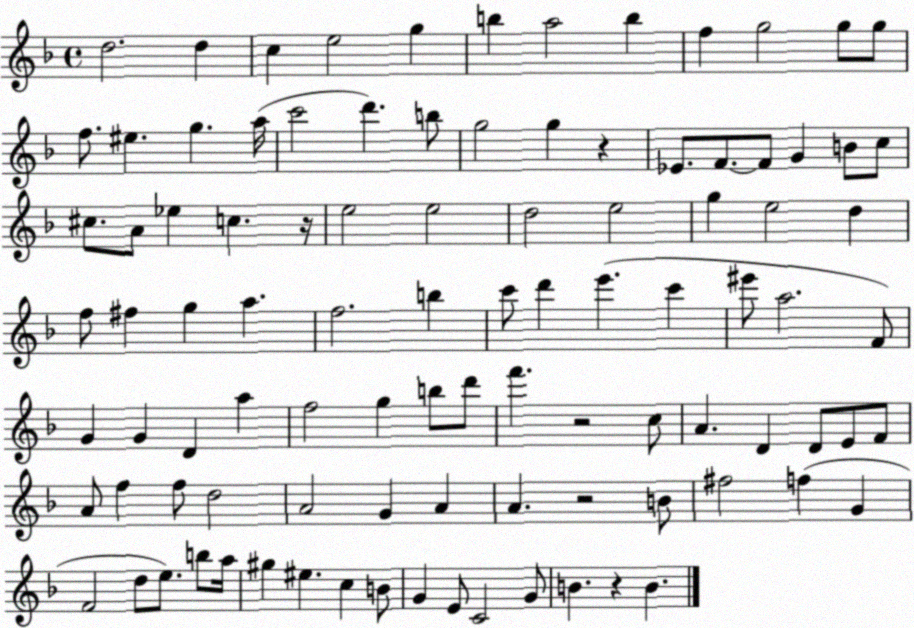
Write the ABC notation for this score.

X:1
T:
M:C
L:1/8
K:F
d6 d2 | c2 e4 g2 | =b2 a4 =b2 | f2 g4 g g |
f3/2 ^e3 g3 (a/2 | c'4 d'3) =b | g4 g2 z2 | _E3/2 F3/2- F G2 =B c |
^c3/2 A _e2 =c3 z/2 | e4 e4 | d4 e4 | g2 e4 d2 |
f ^f2 g2 a3 | f6 =b2 | c' d'2 (e'3 c'2 | ^e' a6 F) |
G2 G2 D2 a2 | f4 g2 =b d' | f'3 z4 c | A3 D2 D E F |
A f2 f d4 | A4 G2 A2 | A3 z4 =B | ^f4 (=f2 G2 |
F4 d e3/2) =b a/2 | ^g2 ^e3 c2 =B | G2 E C4 G | =B3 z2 =B3 |]